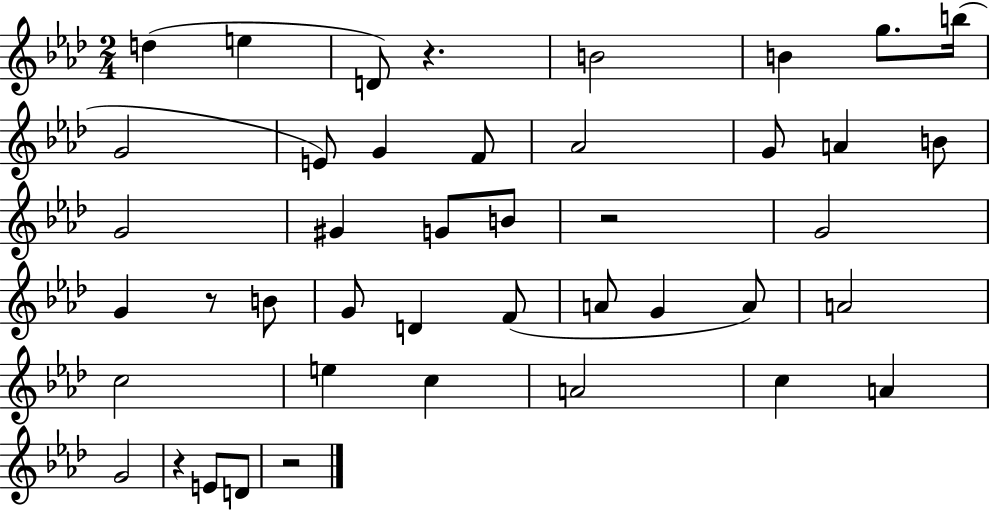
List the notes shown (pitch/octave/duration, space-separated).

D5/q E5/q D4/e R/q. B4/h B4/q G5/e. B5/s G4/h E4/e G4/q F4/e Ab4/h G4/e A4/q B4/e G4/h G#4/q G4/e B4/e R/h G4/h G4/q R/e B4/e G4/e D4/q F4/e A4/e G4/q A4/e A4/h C5/h E5/q C5/q A4/h C5/q A4/q G4/h R/q E4/e D4/e R/h